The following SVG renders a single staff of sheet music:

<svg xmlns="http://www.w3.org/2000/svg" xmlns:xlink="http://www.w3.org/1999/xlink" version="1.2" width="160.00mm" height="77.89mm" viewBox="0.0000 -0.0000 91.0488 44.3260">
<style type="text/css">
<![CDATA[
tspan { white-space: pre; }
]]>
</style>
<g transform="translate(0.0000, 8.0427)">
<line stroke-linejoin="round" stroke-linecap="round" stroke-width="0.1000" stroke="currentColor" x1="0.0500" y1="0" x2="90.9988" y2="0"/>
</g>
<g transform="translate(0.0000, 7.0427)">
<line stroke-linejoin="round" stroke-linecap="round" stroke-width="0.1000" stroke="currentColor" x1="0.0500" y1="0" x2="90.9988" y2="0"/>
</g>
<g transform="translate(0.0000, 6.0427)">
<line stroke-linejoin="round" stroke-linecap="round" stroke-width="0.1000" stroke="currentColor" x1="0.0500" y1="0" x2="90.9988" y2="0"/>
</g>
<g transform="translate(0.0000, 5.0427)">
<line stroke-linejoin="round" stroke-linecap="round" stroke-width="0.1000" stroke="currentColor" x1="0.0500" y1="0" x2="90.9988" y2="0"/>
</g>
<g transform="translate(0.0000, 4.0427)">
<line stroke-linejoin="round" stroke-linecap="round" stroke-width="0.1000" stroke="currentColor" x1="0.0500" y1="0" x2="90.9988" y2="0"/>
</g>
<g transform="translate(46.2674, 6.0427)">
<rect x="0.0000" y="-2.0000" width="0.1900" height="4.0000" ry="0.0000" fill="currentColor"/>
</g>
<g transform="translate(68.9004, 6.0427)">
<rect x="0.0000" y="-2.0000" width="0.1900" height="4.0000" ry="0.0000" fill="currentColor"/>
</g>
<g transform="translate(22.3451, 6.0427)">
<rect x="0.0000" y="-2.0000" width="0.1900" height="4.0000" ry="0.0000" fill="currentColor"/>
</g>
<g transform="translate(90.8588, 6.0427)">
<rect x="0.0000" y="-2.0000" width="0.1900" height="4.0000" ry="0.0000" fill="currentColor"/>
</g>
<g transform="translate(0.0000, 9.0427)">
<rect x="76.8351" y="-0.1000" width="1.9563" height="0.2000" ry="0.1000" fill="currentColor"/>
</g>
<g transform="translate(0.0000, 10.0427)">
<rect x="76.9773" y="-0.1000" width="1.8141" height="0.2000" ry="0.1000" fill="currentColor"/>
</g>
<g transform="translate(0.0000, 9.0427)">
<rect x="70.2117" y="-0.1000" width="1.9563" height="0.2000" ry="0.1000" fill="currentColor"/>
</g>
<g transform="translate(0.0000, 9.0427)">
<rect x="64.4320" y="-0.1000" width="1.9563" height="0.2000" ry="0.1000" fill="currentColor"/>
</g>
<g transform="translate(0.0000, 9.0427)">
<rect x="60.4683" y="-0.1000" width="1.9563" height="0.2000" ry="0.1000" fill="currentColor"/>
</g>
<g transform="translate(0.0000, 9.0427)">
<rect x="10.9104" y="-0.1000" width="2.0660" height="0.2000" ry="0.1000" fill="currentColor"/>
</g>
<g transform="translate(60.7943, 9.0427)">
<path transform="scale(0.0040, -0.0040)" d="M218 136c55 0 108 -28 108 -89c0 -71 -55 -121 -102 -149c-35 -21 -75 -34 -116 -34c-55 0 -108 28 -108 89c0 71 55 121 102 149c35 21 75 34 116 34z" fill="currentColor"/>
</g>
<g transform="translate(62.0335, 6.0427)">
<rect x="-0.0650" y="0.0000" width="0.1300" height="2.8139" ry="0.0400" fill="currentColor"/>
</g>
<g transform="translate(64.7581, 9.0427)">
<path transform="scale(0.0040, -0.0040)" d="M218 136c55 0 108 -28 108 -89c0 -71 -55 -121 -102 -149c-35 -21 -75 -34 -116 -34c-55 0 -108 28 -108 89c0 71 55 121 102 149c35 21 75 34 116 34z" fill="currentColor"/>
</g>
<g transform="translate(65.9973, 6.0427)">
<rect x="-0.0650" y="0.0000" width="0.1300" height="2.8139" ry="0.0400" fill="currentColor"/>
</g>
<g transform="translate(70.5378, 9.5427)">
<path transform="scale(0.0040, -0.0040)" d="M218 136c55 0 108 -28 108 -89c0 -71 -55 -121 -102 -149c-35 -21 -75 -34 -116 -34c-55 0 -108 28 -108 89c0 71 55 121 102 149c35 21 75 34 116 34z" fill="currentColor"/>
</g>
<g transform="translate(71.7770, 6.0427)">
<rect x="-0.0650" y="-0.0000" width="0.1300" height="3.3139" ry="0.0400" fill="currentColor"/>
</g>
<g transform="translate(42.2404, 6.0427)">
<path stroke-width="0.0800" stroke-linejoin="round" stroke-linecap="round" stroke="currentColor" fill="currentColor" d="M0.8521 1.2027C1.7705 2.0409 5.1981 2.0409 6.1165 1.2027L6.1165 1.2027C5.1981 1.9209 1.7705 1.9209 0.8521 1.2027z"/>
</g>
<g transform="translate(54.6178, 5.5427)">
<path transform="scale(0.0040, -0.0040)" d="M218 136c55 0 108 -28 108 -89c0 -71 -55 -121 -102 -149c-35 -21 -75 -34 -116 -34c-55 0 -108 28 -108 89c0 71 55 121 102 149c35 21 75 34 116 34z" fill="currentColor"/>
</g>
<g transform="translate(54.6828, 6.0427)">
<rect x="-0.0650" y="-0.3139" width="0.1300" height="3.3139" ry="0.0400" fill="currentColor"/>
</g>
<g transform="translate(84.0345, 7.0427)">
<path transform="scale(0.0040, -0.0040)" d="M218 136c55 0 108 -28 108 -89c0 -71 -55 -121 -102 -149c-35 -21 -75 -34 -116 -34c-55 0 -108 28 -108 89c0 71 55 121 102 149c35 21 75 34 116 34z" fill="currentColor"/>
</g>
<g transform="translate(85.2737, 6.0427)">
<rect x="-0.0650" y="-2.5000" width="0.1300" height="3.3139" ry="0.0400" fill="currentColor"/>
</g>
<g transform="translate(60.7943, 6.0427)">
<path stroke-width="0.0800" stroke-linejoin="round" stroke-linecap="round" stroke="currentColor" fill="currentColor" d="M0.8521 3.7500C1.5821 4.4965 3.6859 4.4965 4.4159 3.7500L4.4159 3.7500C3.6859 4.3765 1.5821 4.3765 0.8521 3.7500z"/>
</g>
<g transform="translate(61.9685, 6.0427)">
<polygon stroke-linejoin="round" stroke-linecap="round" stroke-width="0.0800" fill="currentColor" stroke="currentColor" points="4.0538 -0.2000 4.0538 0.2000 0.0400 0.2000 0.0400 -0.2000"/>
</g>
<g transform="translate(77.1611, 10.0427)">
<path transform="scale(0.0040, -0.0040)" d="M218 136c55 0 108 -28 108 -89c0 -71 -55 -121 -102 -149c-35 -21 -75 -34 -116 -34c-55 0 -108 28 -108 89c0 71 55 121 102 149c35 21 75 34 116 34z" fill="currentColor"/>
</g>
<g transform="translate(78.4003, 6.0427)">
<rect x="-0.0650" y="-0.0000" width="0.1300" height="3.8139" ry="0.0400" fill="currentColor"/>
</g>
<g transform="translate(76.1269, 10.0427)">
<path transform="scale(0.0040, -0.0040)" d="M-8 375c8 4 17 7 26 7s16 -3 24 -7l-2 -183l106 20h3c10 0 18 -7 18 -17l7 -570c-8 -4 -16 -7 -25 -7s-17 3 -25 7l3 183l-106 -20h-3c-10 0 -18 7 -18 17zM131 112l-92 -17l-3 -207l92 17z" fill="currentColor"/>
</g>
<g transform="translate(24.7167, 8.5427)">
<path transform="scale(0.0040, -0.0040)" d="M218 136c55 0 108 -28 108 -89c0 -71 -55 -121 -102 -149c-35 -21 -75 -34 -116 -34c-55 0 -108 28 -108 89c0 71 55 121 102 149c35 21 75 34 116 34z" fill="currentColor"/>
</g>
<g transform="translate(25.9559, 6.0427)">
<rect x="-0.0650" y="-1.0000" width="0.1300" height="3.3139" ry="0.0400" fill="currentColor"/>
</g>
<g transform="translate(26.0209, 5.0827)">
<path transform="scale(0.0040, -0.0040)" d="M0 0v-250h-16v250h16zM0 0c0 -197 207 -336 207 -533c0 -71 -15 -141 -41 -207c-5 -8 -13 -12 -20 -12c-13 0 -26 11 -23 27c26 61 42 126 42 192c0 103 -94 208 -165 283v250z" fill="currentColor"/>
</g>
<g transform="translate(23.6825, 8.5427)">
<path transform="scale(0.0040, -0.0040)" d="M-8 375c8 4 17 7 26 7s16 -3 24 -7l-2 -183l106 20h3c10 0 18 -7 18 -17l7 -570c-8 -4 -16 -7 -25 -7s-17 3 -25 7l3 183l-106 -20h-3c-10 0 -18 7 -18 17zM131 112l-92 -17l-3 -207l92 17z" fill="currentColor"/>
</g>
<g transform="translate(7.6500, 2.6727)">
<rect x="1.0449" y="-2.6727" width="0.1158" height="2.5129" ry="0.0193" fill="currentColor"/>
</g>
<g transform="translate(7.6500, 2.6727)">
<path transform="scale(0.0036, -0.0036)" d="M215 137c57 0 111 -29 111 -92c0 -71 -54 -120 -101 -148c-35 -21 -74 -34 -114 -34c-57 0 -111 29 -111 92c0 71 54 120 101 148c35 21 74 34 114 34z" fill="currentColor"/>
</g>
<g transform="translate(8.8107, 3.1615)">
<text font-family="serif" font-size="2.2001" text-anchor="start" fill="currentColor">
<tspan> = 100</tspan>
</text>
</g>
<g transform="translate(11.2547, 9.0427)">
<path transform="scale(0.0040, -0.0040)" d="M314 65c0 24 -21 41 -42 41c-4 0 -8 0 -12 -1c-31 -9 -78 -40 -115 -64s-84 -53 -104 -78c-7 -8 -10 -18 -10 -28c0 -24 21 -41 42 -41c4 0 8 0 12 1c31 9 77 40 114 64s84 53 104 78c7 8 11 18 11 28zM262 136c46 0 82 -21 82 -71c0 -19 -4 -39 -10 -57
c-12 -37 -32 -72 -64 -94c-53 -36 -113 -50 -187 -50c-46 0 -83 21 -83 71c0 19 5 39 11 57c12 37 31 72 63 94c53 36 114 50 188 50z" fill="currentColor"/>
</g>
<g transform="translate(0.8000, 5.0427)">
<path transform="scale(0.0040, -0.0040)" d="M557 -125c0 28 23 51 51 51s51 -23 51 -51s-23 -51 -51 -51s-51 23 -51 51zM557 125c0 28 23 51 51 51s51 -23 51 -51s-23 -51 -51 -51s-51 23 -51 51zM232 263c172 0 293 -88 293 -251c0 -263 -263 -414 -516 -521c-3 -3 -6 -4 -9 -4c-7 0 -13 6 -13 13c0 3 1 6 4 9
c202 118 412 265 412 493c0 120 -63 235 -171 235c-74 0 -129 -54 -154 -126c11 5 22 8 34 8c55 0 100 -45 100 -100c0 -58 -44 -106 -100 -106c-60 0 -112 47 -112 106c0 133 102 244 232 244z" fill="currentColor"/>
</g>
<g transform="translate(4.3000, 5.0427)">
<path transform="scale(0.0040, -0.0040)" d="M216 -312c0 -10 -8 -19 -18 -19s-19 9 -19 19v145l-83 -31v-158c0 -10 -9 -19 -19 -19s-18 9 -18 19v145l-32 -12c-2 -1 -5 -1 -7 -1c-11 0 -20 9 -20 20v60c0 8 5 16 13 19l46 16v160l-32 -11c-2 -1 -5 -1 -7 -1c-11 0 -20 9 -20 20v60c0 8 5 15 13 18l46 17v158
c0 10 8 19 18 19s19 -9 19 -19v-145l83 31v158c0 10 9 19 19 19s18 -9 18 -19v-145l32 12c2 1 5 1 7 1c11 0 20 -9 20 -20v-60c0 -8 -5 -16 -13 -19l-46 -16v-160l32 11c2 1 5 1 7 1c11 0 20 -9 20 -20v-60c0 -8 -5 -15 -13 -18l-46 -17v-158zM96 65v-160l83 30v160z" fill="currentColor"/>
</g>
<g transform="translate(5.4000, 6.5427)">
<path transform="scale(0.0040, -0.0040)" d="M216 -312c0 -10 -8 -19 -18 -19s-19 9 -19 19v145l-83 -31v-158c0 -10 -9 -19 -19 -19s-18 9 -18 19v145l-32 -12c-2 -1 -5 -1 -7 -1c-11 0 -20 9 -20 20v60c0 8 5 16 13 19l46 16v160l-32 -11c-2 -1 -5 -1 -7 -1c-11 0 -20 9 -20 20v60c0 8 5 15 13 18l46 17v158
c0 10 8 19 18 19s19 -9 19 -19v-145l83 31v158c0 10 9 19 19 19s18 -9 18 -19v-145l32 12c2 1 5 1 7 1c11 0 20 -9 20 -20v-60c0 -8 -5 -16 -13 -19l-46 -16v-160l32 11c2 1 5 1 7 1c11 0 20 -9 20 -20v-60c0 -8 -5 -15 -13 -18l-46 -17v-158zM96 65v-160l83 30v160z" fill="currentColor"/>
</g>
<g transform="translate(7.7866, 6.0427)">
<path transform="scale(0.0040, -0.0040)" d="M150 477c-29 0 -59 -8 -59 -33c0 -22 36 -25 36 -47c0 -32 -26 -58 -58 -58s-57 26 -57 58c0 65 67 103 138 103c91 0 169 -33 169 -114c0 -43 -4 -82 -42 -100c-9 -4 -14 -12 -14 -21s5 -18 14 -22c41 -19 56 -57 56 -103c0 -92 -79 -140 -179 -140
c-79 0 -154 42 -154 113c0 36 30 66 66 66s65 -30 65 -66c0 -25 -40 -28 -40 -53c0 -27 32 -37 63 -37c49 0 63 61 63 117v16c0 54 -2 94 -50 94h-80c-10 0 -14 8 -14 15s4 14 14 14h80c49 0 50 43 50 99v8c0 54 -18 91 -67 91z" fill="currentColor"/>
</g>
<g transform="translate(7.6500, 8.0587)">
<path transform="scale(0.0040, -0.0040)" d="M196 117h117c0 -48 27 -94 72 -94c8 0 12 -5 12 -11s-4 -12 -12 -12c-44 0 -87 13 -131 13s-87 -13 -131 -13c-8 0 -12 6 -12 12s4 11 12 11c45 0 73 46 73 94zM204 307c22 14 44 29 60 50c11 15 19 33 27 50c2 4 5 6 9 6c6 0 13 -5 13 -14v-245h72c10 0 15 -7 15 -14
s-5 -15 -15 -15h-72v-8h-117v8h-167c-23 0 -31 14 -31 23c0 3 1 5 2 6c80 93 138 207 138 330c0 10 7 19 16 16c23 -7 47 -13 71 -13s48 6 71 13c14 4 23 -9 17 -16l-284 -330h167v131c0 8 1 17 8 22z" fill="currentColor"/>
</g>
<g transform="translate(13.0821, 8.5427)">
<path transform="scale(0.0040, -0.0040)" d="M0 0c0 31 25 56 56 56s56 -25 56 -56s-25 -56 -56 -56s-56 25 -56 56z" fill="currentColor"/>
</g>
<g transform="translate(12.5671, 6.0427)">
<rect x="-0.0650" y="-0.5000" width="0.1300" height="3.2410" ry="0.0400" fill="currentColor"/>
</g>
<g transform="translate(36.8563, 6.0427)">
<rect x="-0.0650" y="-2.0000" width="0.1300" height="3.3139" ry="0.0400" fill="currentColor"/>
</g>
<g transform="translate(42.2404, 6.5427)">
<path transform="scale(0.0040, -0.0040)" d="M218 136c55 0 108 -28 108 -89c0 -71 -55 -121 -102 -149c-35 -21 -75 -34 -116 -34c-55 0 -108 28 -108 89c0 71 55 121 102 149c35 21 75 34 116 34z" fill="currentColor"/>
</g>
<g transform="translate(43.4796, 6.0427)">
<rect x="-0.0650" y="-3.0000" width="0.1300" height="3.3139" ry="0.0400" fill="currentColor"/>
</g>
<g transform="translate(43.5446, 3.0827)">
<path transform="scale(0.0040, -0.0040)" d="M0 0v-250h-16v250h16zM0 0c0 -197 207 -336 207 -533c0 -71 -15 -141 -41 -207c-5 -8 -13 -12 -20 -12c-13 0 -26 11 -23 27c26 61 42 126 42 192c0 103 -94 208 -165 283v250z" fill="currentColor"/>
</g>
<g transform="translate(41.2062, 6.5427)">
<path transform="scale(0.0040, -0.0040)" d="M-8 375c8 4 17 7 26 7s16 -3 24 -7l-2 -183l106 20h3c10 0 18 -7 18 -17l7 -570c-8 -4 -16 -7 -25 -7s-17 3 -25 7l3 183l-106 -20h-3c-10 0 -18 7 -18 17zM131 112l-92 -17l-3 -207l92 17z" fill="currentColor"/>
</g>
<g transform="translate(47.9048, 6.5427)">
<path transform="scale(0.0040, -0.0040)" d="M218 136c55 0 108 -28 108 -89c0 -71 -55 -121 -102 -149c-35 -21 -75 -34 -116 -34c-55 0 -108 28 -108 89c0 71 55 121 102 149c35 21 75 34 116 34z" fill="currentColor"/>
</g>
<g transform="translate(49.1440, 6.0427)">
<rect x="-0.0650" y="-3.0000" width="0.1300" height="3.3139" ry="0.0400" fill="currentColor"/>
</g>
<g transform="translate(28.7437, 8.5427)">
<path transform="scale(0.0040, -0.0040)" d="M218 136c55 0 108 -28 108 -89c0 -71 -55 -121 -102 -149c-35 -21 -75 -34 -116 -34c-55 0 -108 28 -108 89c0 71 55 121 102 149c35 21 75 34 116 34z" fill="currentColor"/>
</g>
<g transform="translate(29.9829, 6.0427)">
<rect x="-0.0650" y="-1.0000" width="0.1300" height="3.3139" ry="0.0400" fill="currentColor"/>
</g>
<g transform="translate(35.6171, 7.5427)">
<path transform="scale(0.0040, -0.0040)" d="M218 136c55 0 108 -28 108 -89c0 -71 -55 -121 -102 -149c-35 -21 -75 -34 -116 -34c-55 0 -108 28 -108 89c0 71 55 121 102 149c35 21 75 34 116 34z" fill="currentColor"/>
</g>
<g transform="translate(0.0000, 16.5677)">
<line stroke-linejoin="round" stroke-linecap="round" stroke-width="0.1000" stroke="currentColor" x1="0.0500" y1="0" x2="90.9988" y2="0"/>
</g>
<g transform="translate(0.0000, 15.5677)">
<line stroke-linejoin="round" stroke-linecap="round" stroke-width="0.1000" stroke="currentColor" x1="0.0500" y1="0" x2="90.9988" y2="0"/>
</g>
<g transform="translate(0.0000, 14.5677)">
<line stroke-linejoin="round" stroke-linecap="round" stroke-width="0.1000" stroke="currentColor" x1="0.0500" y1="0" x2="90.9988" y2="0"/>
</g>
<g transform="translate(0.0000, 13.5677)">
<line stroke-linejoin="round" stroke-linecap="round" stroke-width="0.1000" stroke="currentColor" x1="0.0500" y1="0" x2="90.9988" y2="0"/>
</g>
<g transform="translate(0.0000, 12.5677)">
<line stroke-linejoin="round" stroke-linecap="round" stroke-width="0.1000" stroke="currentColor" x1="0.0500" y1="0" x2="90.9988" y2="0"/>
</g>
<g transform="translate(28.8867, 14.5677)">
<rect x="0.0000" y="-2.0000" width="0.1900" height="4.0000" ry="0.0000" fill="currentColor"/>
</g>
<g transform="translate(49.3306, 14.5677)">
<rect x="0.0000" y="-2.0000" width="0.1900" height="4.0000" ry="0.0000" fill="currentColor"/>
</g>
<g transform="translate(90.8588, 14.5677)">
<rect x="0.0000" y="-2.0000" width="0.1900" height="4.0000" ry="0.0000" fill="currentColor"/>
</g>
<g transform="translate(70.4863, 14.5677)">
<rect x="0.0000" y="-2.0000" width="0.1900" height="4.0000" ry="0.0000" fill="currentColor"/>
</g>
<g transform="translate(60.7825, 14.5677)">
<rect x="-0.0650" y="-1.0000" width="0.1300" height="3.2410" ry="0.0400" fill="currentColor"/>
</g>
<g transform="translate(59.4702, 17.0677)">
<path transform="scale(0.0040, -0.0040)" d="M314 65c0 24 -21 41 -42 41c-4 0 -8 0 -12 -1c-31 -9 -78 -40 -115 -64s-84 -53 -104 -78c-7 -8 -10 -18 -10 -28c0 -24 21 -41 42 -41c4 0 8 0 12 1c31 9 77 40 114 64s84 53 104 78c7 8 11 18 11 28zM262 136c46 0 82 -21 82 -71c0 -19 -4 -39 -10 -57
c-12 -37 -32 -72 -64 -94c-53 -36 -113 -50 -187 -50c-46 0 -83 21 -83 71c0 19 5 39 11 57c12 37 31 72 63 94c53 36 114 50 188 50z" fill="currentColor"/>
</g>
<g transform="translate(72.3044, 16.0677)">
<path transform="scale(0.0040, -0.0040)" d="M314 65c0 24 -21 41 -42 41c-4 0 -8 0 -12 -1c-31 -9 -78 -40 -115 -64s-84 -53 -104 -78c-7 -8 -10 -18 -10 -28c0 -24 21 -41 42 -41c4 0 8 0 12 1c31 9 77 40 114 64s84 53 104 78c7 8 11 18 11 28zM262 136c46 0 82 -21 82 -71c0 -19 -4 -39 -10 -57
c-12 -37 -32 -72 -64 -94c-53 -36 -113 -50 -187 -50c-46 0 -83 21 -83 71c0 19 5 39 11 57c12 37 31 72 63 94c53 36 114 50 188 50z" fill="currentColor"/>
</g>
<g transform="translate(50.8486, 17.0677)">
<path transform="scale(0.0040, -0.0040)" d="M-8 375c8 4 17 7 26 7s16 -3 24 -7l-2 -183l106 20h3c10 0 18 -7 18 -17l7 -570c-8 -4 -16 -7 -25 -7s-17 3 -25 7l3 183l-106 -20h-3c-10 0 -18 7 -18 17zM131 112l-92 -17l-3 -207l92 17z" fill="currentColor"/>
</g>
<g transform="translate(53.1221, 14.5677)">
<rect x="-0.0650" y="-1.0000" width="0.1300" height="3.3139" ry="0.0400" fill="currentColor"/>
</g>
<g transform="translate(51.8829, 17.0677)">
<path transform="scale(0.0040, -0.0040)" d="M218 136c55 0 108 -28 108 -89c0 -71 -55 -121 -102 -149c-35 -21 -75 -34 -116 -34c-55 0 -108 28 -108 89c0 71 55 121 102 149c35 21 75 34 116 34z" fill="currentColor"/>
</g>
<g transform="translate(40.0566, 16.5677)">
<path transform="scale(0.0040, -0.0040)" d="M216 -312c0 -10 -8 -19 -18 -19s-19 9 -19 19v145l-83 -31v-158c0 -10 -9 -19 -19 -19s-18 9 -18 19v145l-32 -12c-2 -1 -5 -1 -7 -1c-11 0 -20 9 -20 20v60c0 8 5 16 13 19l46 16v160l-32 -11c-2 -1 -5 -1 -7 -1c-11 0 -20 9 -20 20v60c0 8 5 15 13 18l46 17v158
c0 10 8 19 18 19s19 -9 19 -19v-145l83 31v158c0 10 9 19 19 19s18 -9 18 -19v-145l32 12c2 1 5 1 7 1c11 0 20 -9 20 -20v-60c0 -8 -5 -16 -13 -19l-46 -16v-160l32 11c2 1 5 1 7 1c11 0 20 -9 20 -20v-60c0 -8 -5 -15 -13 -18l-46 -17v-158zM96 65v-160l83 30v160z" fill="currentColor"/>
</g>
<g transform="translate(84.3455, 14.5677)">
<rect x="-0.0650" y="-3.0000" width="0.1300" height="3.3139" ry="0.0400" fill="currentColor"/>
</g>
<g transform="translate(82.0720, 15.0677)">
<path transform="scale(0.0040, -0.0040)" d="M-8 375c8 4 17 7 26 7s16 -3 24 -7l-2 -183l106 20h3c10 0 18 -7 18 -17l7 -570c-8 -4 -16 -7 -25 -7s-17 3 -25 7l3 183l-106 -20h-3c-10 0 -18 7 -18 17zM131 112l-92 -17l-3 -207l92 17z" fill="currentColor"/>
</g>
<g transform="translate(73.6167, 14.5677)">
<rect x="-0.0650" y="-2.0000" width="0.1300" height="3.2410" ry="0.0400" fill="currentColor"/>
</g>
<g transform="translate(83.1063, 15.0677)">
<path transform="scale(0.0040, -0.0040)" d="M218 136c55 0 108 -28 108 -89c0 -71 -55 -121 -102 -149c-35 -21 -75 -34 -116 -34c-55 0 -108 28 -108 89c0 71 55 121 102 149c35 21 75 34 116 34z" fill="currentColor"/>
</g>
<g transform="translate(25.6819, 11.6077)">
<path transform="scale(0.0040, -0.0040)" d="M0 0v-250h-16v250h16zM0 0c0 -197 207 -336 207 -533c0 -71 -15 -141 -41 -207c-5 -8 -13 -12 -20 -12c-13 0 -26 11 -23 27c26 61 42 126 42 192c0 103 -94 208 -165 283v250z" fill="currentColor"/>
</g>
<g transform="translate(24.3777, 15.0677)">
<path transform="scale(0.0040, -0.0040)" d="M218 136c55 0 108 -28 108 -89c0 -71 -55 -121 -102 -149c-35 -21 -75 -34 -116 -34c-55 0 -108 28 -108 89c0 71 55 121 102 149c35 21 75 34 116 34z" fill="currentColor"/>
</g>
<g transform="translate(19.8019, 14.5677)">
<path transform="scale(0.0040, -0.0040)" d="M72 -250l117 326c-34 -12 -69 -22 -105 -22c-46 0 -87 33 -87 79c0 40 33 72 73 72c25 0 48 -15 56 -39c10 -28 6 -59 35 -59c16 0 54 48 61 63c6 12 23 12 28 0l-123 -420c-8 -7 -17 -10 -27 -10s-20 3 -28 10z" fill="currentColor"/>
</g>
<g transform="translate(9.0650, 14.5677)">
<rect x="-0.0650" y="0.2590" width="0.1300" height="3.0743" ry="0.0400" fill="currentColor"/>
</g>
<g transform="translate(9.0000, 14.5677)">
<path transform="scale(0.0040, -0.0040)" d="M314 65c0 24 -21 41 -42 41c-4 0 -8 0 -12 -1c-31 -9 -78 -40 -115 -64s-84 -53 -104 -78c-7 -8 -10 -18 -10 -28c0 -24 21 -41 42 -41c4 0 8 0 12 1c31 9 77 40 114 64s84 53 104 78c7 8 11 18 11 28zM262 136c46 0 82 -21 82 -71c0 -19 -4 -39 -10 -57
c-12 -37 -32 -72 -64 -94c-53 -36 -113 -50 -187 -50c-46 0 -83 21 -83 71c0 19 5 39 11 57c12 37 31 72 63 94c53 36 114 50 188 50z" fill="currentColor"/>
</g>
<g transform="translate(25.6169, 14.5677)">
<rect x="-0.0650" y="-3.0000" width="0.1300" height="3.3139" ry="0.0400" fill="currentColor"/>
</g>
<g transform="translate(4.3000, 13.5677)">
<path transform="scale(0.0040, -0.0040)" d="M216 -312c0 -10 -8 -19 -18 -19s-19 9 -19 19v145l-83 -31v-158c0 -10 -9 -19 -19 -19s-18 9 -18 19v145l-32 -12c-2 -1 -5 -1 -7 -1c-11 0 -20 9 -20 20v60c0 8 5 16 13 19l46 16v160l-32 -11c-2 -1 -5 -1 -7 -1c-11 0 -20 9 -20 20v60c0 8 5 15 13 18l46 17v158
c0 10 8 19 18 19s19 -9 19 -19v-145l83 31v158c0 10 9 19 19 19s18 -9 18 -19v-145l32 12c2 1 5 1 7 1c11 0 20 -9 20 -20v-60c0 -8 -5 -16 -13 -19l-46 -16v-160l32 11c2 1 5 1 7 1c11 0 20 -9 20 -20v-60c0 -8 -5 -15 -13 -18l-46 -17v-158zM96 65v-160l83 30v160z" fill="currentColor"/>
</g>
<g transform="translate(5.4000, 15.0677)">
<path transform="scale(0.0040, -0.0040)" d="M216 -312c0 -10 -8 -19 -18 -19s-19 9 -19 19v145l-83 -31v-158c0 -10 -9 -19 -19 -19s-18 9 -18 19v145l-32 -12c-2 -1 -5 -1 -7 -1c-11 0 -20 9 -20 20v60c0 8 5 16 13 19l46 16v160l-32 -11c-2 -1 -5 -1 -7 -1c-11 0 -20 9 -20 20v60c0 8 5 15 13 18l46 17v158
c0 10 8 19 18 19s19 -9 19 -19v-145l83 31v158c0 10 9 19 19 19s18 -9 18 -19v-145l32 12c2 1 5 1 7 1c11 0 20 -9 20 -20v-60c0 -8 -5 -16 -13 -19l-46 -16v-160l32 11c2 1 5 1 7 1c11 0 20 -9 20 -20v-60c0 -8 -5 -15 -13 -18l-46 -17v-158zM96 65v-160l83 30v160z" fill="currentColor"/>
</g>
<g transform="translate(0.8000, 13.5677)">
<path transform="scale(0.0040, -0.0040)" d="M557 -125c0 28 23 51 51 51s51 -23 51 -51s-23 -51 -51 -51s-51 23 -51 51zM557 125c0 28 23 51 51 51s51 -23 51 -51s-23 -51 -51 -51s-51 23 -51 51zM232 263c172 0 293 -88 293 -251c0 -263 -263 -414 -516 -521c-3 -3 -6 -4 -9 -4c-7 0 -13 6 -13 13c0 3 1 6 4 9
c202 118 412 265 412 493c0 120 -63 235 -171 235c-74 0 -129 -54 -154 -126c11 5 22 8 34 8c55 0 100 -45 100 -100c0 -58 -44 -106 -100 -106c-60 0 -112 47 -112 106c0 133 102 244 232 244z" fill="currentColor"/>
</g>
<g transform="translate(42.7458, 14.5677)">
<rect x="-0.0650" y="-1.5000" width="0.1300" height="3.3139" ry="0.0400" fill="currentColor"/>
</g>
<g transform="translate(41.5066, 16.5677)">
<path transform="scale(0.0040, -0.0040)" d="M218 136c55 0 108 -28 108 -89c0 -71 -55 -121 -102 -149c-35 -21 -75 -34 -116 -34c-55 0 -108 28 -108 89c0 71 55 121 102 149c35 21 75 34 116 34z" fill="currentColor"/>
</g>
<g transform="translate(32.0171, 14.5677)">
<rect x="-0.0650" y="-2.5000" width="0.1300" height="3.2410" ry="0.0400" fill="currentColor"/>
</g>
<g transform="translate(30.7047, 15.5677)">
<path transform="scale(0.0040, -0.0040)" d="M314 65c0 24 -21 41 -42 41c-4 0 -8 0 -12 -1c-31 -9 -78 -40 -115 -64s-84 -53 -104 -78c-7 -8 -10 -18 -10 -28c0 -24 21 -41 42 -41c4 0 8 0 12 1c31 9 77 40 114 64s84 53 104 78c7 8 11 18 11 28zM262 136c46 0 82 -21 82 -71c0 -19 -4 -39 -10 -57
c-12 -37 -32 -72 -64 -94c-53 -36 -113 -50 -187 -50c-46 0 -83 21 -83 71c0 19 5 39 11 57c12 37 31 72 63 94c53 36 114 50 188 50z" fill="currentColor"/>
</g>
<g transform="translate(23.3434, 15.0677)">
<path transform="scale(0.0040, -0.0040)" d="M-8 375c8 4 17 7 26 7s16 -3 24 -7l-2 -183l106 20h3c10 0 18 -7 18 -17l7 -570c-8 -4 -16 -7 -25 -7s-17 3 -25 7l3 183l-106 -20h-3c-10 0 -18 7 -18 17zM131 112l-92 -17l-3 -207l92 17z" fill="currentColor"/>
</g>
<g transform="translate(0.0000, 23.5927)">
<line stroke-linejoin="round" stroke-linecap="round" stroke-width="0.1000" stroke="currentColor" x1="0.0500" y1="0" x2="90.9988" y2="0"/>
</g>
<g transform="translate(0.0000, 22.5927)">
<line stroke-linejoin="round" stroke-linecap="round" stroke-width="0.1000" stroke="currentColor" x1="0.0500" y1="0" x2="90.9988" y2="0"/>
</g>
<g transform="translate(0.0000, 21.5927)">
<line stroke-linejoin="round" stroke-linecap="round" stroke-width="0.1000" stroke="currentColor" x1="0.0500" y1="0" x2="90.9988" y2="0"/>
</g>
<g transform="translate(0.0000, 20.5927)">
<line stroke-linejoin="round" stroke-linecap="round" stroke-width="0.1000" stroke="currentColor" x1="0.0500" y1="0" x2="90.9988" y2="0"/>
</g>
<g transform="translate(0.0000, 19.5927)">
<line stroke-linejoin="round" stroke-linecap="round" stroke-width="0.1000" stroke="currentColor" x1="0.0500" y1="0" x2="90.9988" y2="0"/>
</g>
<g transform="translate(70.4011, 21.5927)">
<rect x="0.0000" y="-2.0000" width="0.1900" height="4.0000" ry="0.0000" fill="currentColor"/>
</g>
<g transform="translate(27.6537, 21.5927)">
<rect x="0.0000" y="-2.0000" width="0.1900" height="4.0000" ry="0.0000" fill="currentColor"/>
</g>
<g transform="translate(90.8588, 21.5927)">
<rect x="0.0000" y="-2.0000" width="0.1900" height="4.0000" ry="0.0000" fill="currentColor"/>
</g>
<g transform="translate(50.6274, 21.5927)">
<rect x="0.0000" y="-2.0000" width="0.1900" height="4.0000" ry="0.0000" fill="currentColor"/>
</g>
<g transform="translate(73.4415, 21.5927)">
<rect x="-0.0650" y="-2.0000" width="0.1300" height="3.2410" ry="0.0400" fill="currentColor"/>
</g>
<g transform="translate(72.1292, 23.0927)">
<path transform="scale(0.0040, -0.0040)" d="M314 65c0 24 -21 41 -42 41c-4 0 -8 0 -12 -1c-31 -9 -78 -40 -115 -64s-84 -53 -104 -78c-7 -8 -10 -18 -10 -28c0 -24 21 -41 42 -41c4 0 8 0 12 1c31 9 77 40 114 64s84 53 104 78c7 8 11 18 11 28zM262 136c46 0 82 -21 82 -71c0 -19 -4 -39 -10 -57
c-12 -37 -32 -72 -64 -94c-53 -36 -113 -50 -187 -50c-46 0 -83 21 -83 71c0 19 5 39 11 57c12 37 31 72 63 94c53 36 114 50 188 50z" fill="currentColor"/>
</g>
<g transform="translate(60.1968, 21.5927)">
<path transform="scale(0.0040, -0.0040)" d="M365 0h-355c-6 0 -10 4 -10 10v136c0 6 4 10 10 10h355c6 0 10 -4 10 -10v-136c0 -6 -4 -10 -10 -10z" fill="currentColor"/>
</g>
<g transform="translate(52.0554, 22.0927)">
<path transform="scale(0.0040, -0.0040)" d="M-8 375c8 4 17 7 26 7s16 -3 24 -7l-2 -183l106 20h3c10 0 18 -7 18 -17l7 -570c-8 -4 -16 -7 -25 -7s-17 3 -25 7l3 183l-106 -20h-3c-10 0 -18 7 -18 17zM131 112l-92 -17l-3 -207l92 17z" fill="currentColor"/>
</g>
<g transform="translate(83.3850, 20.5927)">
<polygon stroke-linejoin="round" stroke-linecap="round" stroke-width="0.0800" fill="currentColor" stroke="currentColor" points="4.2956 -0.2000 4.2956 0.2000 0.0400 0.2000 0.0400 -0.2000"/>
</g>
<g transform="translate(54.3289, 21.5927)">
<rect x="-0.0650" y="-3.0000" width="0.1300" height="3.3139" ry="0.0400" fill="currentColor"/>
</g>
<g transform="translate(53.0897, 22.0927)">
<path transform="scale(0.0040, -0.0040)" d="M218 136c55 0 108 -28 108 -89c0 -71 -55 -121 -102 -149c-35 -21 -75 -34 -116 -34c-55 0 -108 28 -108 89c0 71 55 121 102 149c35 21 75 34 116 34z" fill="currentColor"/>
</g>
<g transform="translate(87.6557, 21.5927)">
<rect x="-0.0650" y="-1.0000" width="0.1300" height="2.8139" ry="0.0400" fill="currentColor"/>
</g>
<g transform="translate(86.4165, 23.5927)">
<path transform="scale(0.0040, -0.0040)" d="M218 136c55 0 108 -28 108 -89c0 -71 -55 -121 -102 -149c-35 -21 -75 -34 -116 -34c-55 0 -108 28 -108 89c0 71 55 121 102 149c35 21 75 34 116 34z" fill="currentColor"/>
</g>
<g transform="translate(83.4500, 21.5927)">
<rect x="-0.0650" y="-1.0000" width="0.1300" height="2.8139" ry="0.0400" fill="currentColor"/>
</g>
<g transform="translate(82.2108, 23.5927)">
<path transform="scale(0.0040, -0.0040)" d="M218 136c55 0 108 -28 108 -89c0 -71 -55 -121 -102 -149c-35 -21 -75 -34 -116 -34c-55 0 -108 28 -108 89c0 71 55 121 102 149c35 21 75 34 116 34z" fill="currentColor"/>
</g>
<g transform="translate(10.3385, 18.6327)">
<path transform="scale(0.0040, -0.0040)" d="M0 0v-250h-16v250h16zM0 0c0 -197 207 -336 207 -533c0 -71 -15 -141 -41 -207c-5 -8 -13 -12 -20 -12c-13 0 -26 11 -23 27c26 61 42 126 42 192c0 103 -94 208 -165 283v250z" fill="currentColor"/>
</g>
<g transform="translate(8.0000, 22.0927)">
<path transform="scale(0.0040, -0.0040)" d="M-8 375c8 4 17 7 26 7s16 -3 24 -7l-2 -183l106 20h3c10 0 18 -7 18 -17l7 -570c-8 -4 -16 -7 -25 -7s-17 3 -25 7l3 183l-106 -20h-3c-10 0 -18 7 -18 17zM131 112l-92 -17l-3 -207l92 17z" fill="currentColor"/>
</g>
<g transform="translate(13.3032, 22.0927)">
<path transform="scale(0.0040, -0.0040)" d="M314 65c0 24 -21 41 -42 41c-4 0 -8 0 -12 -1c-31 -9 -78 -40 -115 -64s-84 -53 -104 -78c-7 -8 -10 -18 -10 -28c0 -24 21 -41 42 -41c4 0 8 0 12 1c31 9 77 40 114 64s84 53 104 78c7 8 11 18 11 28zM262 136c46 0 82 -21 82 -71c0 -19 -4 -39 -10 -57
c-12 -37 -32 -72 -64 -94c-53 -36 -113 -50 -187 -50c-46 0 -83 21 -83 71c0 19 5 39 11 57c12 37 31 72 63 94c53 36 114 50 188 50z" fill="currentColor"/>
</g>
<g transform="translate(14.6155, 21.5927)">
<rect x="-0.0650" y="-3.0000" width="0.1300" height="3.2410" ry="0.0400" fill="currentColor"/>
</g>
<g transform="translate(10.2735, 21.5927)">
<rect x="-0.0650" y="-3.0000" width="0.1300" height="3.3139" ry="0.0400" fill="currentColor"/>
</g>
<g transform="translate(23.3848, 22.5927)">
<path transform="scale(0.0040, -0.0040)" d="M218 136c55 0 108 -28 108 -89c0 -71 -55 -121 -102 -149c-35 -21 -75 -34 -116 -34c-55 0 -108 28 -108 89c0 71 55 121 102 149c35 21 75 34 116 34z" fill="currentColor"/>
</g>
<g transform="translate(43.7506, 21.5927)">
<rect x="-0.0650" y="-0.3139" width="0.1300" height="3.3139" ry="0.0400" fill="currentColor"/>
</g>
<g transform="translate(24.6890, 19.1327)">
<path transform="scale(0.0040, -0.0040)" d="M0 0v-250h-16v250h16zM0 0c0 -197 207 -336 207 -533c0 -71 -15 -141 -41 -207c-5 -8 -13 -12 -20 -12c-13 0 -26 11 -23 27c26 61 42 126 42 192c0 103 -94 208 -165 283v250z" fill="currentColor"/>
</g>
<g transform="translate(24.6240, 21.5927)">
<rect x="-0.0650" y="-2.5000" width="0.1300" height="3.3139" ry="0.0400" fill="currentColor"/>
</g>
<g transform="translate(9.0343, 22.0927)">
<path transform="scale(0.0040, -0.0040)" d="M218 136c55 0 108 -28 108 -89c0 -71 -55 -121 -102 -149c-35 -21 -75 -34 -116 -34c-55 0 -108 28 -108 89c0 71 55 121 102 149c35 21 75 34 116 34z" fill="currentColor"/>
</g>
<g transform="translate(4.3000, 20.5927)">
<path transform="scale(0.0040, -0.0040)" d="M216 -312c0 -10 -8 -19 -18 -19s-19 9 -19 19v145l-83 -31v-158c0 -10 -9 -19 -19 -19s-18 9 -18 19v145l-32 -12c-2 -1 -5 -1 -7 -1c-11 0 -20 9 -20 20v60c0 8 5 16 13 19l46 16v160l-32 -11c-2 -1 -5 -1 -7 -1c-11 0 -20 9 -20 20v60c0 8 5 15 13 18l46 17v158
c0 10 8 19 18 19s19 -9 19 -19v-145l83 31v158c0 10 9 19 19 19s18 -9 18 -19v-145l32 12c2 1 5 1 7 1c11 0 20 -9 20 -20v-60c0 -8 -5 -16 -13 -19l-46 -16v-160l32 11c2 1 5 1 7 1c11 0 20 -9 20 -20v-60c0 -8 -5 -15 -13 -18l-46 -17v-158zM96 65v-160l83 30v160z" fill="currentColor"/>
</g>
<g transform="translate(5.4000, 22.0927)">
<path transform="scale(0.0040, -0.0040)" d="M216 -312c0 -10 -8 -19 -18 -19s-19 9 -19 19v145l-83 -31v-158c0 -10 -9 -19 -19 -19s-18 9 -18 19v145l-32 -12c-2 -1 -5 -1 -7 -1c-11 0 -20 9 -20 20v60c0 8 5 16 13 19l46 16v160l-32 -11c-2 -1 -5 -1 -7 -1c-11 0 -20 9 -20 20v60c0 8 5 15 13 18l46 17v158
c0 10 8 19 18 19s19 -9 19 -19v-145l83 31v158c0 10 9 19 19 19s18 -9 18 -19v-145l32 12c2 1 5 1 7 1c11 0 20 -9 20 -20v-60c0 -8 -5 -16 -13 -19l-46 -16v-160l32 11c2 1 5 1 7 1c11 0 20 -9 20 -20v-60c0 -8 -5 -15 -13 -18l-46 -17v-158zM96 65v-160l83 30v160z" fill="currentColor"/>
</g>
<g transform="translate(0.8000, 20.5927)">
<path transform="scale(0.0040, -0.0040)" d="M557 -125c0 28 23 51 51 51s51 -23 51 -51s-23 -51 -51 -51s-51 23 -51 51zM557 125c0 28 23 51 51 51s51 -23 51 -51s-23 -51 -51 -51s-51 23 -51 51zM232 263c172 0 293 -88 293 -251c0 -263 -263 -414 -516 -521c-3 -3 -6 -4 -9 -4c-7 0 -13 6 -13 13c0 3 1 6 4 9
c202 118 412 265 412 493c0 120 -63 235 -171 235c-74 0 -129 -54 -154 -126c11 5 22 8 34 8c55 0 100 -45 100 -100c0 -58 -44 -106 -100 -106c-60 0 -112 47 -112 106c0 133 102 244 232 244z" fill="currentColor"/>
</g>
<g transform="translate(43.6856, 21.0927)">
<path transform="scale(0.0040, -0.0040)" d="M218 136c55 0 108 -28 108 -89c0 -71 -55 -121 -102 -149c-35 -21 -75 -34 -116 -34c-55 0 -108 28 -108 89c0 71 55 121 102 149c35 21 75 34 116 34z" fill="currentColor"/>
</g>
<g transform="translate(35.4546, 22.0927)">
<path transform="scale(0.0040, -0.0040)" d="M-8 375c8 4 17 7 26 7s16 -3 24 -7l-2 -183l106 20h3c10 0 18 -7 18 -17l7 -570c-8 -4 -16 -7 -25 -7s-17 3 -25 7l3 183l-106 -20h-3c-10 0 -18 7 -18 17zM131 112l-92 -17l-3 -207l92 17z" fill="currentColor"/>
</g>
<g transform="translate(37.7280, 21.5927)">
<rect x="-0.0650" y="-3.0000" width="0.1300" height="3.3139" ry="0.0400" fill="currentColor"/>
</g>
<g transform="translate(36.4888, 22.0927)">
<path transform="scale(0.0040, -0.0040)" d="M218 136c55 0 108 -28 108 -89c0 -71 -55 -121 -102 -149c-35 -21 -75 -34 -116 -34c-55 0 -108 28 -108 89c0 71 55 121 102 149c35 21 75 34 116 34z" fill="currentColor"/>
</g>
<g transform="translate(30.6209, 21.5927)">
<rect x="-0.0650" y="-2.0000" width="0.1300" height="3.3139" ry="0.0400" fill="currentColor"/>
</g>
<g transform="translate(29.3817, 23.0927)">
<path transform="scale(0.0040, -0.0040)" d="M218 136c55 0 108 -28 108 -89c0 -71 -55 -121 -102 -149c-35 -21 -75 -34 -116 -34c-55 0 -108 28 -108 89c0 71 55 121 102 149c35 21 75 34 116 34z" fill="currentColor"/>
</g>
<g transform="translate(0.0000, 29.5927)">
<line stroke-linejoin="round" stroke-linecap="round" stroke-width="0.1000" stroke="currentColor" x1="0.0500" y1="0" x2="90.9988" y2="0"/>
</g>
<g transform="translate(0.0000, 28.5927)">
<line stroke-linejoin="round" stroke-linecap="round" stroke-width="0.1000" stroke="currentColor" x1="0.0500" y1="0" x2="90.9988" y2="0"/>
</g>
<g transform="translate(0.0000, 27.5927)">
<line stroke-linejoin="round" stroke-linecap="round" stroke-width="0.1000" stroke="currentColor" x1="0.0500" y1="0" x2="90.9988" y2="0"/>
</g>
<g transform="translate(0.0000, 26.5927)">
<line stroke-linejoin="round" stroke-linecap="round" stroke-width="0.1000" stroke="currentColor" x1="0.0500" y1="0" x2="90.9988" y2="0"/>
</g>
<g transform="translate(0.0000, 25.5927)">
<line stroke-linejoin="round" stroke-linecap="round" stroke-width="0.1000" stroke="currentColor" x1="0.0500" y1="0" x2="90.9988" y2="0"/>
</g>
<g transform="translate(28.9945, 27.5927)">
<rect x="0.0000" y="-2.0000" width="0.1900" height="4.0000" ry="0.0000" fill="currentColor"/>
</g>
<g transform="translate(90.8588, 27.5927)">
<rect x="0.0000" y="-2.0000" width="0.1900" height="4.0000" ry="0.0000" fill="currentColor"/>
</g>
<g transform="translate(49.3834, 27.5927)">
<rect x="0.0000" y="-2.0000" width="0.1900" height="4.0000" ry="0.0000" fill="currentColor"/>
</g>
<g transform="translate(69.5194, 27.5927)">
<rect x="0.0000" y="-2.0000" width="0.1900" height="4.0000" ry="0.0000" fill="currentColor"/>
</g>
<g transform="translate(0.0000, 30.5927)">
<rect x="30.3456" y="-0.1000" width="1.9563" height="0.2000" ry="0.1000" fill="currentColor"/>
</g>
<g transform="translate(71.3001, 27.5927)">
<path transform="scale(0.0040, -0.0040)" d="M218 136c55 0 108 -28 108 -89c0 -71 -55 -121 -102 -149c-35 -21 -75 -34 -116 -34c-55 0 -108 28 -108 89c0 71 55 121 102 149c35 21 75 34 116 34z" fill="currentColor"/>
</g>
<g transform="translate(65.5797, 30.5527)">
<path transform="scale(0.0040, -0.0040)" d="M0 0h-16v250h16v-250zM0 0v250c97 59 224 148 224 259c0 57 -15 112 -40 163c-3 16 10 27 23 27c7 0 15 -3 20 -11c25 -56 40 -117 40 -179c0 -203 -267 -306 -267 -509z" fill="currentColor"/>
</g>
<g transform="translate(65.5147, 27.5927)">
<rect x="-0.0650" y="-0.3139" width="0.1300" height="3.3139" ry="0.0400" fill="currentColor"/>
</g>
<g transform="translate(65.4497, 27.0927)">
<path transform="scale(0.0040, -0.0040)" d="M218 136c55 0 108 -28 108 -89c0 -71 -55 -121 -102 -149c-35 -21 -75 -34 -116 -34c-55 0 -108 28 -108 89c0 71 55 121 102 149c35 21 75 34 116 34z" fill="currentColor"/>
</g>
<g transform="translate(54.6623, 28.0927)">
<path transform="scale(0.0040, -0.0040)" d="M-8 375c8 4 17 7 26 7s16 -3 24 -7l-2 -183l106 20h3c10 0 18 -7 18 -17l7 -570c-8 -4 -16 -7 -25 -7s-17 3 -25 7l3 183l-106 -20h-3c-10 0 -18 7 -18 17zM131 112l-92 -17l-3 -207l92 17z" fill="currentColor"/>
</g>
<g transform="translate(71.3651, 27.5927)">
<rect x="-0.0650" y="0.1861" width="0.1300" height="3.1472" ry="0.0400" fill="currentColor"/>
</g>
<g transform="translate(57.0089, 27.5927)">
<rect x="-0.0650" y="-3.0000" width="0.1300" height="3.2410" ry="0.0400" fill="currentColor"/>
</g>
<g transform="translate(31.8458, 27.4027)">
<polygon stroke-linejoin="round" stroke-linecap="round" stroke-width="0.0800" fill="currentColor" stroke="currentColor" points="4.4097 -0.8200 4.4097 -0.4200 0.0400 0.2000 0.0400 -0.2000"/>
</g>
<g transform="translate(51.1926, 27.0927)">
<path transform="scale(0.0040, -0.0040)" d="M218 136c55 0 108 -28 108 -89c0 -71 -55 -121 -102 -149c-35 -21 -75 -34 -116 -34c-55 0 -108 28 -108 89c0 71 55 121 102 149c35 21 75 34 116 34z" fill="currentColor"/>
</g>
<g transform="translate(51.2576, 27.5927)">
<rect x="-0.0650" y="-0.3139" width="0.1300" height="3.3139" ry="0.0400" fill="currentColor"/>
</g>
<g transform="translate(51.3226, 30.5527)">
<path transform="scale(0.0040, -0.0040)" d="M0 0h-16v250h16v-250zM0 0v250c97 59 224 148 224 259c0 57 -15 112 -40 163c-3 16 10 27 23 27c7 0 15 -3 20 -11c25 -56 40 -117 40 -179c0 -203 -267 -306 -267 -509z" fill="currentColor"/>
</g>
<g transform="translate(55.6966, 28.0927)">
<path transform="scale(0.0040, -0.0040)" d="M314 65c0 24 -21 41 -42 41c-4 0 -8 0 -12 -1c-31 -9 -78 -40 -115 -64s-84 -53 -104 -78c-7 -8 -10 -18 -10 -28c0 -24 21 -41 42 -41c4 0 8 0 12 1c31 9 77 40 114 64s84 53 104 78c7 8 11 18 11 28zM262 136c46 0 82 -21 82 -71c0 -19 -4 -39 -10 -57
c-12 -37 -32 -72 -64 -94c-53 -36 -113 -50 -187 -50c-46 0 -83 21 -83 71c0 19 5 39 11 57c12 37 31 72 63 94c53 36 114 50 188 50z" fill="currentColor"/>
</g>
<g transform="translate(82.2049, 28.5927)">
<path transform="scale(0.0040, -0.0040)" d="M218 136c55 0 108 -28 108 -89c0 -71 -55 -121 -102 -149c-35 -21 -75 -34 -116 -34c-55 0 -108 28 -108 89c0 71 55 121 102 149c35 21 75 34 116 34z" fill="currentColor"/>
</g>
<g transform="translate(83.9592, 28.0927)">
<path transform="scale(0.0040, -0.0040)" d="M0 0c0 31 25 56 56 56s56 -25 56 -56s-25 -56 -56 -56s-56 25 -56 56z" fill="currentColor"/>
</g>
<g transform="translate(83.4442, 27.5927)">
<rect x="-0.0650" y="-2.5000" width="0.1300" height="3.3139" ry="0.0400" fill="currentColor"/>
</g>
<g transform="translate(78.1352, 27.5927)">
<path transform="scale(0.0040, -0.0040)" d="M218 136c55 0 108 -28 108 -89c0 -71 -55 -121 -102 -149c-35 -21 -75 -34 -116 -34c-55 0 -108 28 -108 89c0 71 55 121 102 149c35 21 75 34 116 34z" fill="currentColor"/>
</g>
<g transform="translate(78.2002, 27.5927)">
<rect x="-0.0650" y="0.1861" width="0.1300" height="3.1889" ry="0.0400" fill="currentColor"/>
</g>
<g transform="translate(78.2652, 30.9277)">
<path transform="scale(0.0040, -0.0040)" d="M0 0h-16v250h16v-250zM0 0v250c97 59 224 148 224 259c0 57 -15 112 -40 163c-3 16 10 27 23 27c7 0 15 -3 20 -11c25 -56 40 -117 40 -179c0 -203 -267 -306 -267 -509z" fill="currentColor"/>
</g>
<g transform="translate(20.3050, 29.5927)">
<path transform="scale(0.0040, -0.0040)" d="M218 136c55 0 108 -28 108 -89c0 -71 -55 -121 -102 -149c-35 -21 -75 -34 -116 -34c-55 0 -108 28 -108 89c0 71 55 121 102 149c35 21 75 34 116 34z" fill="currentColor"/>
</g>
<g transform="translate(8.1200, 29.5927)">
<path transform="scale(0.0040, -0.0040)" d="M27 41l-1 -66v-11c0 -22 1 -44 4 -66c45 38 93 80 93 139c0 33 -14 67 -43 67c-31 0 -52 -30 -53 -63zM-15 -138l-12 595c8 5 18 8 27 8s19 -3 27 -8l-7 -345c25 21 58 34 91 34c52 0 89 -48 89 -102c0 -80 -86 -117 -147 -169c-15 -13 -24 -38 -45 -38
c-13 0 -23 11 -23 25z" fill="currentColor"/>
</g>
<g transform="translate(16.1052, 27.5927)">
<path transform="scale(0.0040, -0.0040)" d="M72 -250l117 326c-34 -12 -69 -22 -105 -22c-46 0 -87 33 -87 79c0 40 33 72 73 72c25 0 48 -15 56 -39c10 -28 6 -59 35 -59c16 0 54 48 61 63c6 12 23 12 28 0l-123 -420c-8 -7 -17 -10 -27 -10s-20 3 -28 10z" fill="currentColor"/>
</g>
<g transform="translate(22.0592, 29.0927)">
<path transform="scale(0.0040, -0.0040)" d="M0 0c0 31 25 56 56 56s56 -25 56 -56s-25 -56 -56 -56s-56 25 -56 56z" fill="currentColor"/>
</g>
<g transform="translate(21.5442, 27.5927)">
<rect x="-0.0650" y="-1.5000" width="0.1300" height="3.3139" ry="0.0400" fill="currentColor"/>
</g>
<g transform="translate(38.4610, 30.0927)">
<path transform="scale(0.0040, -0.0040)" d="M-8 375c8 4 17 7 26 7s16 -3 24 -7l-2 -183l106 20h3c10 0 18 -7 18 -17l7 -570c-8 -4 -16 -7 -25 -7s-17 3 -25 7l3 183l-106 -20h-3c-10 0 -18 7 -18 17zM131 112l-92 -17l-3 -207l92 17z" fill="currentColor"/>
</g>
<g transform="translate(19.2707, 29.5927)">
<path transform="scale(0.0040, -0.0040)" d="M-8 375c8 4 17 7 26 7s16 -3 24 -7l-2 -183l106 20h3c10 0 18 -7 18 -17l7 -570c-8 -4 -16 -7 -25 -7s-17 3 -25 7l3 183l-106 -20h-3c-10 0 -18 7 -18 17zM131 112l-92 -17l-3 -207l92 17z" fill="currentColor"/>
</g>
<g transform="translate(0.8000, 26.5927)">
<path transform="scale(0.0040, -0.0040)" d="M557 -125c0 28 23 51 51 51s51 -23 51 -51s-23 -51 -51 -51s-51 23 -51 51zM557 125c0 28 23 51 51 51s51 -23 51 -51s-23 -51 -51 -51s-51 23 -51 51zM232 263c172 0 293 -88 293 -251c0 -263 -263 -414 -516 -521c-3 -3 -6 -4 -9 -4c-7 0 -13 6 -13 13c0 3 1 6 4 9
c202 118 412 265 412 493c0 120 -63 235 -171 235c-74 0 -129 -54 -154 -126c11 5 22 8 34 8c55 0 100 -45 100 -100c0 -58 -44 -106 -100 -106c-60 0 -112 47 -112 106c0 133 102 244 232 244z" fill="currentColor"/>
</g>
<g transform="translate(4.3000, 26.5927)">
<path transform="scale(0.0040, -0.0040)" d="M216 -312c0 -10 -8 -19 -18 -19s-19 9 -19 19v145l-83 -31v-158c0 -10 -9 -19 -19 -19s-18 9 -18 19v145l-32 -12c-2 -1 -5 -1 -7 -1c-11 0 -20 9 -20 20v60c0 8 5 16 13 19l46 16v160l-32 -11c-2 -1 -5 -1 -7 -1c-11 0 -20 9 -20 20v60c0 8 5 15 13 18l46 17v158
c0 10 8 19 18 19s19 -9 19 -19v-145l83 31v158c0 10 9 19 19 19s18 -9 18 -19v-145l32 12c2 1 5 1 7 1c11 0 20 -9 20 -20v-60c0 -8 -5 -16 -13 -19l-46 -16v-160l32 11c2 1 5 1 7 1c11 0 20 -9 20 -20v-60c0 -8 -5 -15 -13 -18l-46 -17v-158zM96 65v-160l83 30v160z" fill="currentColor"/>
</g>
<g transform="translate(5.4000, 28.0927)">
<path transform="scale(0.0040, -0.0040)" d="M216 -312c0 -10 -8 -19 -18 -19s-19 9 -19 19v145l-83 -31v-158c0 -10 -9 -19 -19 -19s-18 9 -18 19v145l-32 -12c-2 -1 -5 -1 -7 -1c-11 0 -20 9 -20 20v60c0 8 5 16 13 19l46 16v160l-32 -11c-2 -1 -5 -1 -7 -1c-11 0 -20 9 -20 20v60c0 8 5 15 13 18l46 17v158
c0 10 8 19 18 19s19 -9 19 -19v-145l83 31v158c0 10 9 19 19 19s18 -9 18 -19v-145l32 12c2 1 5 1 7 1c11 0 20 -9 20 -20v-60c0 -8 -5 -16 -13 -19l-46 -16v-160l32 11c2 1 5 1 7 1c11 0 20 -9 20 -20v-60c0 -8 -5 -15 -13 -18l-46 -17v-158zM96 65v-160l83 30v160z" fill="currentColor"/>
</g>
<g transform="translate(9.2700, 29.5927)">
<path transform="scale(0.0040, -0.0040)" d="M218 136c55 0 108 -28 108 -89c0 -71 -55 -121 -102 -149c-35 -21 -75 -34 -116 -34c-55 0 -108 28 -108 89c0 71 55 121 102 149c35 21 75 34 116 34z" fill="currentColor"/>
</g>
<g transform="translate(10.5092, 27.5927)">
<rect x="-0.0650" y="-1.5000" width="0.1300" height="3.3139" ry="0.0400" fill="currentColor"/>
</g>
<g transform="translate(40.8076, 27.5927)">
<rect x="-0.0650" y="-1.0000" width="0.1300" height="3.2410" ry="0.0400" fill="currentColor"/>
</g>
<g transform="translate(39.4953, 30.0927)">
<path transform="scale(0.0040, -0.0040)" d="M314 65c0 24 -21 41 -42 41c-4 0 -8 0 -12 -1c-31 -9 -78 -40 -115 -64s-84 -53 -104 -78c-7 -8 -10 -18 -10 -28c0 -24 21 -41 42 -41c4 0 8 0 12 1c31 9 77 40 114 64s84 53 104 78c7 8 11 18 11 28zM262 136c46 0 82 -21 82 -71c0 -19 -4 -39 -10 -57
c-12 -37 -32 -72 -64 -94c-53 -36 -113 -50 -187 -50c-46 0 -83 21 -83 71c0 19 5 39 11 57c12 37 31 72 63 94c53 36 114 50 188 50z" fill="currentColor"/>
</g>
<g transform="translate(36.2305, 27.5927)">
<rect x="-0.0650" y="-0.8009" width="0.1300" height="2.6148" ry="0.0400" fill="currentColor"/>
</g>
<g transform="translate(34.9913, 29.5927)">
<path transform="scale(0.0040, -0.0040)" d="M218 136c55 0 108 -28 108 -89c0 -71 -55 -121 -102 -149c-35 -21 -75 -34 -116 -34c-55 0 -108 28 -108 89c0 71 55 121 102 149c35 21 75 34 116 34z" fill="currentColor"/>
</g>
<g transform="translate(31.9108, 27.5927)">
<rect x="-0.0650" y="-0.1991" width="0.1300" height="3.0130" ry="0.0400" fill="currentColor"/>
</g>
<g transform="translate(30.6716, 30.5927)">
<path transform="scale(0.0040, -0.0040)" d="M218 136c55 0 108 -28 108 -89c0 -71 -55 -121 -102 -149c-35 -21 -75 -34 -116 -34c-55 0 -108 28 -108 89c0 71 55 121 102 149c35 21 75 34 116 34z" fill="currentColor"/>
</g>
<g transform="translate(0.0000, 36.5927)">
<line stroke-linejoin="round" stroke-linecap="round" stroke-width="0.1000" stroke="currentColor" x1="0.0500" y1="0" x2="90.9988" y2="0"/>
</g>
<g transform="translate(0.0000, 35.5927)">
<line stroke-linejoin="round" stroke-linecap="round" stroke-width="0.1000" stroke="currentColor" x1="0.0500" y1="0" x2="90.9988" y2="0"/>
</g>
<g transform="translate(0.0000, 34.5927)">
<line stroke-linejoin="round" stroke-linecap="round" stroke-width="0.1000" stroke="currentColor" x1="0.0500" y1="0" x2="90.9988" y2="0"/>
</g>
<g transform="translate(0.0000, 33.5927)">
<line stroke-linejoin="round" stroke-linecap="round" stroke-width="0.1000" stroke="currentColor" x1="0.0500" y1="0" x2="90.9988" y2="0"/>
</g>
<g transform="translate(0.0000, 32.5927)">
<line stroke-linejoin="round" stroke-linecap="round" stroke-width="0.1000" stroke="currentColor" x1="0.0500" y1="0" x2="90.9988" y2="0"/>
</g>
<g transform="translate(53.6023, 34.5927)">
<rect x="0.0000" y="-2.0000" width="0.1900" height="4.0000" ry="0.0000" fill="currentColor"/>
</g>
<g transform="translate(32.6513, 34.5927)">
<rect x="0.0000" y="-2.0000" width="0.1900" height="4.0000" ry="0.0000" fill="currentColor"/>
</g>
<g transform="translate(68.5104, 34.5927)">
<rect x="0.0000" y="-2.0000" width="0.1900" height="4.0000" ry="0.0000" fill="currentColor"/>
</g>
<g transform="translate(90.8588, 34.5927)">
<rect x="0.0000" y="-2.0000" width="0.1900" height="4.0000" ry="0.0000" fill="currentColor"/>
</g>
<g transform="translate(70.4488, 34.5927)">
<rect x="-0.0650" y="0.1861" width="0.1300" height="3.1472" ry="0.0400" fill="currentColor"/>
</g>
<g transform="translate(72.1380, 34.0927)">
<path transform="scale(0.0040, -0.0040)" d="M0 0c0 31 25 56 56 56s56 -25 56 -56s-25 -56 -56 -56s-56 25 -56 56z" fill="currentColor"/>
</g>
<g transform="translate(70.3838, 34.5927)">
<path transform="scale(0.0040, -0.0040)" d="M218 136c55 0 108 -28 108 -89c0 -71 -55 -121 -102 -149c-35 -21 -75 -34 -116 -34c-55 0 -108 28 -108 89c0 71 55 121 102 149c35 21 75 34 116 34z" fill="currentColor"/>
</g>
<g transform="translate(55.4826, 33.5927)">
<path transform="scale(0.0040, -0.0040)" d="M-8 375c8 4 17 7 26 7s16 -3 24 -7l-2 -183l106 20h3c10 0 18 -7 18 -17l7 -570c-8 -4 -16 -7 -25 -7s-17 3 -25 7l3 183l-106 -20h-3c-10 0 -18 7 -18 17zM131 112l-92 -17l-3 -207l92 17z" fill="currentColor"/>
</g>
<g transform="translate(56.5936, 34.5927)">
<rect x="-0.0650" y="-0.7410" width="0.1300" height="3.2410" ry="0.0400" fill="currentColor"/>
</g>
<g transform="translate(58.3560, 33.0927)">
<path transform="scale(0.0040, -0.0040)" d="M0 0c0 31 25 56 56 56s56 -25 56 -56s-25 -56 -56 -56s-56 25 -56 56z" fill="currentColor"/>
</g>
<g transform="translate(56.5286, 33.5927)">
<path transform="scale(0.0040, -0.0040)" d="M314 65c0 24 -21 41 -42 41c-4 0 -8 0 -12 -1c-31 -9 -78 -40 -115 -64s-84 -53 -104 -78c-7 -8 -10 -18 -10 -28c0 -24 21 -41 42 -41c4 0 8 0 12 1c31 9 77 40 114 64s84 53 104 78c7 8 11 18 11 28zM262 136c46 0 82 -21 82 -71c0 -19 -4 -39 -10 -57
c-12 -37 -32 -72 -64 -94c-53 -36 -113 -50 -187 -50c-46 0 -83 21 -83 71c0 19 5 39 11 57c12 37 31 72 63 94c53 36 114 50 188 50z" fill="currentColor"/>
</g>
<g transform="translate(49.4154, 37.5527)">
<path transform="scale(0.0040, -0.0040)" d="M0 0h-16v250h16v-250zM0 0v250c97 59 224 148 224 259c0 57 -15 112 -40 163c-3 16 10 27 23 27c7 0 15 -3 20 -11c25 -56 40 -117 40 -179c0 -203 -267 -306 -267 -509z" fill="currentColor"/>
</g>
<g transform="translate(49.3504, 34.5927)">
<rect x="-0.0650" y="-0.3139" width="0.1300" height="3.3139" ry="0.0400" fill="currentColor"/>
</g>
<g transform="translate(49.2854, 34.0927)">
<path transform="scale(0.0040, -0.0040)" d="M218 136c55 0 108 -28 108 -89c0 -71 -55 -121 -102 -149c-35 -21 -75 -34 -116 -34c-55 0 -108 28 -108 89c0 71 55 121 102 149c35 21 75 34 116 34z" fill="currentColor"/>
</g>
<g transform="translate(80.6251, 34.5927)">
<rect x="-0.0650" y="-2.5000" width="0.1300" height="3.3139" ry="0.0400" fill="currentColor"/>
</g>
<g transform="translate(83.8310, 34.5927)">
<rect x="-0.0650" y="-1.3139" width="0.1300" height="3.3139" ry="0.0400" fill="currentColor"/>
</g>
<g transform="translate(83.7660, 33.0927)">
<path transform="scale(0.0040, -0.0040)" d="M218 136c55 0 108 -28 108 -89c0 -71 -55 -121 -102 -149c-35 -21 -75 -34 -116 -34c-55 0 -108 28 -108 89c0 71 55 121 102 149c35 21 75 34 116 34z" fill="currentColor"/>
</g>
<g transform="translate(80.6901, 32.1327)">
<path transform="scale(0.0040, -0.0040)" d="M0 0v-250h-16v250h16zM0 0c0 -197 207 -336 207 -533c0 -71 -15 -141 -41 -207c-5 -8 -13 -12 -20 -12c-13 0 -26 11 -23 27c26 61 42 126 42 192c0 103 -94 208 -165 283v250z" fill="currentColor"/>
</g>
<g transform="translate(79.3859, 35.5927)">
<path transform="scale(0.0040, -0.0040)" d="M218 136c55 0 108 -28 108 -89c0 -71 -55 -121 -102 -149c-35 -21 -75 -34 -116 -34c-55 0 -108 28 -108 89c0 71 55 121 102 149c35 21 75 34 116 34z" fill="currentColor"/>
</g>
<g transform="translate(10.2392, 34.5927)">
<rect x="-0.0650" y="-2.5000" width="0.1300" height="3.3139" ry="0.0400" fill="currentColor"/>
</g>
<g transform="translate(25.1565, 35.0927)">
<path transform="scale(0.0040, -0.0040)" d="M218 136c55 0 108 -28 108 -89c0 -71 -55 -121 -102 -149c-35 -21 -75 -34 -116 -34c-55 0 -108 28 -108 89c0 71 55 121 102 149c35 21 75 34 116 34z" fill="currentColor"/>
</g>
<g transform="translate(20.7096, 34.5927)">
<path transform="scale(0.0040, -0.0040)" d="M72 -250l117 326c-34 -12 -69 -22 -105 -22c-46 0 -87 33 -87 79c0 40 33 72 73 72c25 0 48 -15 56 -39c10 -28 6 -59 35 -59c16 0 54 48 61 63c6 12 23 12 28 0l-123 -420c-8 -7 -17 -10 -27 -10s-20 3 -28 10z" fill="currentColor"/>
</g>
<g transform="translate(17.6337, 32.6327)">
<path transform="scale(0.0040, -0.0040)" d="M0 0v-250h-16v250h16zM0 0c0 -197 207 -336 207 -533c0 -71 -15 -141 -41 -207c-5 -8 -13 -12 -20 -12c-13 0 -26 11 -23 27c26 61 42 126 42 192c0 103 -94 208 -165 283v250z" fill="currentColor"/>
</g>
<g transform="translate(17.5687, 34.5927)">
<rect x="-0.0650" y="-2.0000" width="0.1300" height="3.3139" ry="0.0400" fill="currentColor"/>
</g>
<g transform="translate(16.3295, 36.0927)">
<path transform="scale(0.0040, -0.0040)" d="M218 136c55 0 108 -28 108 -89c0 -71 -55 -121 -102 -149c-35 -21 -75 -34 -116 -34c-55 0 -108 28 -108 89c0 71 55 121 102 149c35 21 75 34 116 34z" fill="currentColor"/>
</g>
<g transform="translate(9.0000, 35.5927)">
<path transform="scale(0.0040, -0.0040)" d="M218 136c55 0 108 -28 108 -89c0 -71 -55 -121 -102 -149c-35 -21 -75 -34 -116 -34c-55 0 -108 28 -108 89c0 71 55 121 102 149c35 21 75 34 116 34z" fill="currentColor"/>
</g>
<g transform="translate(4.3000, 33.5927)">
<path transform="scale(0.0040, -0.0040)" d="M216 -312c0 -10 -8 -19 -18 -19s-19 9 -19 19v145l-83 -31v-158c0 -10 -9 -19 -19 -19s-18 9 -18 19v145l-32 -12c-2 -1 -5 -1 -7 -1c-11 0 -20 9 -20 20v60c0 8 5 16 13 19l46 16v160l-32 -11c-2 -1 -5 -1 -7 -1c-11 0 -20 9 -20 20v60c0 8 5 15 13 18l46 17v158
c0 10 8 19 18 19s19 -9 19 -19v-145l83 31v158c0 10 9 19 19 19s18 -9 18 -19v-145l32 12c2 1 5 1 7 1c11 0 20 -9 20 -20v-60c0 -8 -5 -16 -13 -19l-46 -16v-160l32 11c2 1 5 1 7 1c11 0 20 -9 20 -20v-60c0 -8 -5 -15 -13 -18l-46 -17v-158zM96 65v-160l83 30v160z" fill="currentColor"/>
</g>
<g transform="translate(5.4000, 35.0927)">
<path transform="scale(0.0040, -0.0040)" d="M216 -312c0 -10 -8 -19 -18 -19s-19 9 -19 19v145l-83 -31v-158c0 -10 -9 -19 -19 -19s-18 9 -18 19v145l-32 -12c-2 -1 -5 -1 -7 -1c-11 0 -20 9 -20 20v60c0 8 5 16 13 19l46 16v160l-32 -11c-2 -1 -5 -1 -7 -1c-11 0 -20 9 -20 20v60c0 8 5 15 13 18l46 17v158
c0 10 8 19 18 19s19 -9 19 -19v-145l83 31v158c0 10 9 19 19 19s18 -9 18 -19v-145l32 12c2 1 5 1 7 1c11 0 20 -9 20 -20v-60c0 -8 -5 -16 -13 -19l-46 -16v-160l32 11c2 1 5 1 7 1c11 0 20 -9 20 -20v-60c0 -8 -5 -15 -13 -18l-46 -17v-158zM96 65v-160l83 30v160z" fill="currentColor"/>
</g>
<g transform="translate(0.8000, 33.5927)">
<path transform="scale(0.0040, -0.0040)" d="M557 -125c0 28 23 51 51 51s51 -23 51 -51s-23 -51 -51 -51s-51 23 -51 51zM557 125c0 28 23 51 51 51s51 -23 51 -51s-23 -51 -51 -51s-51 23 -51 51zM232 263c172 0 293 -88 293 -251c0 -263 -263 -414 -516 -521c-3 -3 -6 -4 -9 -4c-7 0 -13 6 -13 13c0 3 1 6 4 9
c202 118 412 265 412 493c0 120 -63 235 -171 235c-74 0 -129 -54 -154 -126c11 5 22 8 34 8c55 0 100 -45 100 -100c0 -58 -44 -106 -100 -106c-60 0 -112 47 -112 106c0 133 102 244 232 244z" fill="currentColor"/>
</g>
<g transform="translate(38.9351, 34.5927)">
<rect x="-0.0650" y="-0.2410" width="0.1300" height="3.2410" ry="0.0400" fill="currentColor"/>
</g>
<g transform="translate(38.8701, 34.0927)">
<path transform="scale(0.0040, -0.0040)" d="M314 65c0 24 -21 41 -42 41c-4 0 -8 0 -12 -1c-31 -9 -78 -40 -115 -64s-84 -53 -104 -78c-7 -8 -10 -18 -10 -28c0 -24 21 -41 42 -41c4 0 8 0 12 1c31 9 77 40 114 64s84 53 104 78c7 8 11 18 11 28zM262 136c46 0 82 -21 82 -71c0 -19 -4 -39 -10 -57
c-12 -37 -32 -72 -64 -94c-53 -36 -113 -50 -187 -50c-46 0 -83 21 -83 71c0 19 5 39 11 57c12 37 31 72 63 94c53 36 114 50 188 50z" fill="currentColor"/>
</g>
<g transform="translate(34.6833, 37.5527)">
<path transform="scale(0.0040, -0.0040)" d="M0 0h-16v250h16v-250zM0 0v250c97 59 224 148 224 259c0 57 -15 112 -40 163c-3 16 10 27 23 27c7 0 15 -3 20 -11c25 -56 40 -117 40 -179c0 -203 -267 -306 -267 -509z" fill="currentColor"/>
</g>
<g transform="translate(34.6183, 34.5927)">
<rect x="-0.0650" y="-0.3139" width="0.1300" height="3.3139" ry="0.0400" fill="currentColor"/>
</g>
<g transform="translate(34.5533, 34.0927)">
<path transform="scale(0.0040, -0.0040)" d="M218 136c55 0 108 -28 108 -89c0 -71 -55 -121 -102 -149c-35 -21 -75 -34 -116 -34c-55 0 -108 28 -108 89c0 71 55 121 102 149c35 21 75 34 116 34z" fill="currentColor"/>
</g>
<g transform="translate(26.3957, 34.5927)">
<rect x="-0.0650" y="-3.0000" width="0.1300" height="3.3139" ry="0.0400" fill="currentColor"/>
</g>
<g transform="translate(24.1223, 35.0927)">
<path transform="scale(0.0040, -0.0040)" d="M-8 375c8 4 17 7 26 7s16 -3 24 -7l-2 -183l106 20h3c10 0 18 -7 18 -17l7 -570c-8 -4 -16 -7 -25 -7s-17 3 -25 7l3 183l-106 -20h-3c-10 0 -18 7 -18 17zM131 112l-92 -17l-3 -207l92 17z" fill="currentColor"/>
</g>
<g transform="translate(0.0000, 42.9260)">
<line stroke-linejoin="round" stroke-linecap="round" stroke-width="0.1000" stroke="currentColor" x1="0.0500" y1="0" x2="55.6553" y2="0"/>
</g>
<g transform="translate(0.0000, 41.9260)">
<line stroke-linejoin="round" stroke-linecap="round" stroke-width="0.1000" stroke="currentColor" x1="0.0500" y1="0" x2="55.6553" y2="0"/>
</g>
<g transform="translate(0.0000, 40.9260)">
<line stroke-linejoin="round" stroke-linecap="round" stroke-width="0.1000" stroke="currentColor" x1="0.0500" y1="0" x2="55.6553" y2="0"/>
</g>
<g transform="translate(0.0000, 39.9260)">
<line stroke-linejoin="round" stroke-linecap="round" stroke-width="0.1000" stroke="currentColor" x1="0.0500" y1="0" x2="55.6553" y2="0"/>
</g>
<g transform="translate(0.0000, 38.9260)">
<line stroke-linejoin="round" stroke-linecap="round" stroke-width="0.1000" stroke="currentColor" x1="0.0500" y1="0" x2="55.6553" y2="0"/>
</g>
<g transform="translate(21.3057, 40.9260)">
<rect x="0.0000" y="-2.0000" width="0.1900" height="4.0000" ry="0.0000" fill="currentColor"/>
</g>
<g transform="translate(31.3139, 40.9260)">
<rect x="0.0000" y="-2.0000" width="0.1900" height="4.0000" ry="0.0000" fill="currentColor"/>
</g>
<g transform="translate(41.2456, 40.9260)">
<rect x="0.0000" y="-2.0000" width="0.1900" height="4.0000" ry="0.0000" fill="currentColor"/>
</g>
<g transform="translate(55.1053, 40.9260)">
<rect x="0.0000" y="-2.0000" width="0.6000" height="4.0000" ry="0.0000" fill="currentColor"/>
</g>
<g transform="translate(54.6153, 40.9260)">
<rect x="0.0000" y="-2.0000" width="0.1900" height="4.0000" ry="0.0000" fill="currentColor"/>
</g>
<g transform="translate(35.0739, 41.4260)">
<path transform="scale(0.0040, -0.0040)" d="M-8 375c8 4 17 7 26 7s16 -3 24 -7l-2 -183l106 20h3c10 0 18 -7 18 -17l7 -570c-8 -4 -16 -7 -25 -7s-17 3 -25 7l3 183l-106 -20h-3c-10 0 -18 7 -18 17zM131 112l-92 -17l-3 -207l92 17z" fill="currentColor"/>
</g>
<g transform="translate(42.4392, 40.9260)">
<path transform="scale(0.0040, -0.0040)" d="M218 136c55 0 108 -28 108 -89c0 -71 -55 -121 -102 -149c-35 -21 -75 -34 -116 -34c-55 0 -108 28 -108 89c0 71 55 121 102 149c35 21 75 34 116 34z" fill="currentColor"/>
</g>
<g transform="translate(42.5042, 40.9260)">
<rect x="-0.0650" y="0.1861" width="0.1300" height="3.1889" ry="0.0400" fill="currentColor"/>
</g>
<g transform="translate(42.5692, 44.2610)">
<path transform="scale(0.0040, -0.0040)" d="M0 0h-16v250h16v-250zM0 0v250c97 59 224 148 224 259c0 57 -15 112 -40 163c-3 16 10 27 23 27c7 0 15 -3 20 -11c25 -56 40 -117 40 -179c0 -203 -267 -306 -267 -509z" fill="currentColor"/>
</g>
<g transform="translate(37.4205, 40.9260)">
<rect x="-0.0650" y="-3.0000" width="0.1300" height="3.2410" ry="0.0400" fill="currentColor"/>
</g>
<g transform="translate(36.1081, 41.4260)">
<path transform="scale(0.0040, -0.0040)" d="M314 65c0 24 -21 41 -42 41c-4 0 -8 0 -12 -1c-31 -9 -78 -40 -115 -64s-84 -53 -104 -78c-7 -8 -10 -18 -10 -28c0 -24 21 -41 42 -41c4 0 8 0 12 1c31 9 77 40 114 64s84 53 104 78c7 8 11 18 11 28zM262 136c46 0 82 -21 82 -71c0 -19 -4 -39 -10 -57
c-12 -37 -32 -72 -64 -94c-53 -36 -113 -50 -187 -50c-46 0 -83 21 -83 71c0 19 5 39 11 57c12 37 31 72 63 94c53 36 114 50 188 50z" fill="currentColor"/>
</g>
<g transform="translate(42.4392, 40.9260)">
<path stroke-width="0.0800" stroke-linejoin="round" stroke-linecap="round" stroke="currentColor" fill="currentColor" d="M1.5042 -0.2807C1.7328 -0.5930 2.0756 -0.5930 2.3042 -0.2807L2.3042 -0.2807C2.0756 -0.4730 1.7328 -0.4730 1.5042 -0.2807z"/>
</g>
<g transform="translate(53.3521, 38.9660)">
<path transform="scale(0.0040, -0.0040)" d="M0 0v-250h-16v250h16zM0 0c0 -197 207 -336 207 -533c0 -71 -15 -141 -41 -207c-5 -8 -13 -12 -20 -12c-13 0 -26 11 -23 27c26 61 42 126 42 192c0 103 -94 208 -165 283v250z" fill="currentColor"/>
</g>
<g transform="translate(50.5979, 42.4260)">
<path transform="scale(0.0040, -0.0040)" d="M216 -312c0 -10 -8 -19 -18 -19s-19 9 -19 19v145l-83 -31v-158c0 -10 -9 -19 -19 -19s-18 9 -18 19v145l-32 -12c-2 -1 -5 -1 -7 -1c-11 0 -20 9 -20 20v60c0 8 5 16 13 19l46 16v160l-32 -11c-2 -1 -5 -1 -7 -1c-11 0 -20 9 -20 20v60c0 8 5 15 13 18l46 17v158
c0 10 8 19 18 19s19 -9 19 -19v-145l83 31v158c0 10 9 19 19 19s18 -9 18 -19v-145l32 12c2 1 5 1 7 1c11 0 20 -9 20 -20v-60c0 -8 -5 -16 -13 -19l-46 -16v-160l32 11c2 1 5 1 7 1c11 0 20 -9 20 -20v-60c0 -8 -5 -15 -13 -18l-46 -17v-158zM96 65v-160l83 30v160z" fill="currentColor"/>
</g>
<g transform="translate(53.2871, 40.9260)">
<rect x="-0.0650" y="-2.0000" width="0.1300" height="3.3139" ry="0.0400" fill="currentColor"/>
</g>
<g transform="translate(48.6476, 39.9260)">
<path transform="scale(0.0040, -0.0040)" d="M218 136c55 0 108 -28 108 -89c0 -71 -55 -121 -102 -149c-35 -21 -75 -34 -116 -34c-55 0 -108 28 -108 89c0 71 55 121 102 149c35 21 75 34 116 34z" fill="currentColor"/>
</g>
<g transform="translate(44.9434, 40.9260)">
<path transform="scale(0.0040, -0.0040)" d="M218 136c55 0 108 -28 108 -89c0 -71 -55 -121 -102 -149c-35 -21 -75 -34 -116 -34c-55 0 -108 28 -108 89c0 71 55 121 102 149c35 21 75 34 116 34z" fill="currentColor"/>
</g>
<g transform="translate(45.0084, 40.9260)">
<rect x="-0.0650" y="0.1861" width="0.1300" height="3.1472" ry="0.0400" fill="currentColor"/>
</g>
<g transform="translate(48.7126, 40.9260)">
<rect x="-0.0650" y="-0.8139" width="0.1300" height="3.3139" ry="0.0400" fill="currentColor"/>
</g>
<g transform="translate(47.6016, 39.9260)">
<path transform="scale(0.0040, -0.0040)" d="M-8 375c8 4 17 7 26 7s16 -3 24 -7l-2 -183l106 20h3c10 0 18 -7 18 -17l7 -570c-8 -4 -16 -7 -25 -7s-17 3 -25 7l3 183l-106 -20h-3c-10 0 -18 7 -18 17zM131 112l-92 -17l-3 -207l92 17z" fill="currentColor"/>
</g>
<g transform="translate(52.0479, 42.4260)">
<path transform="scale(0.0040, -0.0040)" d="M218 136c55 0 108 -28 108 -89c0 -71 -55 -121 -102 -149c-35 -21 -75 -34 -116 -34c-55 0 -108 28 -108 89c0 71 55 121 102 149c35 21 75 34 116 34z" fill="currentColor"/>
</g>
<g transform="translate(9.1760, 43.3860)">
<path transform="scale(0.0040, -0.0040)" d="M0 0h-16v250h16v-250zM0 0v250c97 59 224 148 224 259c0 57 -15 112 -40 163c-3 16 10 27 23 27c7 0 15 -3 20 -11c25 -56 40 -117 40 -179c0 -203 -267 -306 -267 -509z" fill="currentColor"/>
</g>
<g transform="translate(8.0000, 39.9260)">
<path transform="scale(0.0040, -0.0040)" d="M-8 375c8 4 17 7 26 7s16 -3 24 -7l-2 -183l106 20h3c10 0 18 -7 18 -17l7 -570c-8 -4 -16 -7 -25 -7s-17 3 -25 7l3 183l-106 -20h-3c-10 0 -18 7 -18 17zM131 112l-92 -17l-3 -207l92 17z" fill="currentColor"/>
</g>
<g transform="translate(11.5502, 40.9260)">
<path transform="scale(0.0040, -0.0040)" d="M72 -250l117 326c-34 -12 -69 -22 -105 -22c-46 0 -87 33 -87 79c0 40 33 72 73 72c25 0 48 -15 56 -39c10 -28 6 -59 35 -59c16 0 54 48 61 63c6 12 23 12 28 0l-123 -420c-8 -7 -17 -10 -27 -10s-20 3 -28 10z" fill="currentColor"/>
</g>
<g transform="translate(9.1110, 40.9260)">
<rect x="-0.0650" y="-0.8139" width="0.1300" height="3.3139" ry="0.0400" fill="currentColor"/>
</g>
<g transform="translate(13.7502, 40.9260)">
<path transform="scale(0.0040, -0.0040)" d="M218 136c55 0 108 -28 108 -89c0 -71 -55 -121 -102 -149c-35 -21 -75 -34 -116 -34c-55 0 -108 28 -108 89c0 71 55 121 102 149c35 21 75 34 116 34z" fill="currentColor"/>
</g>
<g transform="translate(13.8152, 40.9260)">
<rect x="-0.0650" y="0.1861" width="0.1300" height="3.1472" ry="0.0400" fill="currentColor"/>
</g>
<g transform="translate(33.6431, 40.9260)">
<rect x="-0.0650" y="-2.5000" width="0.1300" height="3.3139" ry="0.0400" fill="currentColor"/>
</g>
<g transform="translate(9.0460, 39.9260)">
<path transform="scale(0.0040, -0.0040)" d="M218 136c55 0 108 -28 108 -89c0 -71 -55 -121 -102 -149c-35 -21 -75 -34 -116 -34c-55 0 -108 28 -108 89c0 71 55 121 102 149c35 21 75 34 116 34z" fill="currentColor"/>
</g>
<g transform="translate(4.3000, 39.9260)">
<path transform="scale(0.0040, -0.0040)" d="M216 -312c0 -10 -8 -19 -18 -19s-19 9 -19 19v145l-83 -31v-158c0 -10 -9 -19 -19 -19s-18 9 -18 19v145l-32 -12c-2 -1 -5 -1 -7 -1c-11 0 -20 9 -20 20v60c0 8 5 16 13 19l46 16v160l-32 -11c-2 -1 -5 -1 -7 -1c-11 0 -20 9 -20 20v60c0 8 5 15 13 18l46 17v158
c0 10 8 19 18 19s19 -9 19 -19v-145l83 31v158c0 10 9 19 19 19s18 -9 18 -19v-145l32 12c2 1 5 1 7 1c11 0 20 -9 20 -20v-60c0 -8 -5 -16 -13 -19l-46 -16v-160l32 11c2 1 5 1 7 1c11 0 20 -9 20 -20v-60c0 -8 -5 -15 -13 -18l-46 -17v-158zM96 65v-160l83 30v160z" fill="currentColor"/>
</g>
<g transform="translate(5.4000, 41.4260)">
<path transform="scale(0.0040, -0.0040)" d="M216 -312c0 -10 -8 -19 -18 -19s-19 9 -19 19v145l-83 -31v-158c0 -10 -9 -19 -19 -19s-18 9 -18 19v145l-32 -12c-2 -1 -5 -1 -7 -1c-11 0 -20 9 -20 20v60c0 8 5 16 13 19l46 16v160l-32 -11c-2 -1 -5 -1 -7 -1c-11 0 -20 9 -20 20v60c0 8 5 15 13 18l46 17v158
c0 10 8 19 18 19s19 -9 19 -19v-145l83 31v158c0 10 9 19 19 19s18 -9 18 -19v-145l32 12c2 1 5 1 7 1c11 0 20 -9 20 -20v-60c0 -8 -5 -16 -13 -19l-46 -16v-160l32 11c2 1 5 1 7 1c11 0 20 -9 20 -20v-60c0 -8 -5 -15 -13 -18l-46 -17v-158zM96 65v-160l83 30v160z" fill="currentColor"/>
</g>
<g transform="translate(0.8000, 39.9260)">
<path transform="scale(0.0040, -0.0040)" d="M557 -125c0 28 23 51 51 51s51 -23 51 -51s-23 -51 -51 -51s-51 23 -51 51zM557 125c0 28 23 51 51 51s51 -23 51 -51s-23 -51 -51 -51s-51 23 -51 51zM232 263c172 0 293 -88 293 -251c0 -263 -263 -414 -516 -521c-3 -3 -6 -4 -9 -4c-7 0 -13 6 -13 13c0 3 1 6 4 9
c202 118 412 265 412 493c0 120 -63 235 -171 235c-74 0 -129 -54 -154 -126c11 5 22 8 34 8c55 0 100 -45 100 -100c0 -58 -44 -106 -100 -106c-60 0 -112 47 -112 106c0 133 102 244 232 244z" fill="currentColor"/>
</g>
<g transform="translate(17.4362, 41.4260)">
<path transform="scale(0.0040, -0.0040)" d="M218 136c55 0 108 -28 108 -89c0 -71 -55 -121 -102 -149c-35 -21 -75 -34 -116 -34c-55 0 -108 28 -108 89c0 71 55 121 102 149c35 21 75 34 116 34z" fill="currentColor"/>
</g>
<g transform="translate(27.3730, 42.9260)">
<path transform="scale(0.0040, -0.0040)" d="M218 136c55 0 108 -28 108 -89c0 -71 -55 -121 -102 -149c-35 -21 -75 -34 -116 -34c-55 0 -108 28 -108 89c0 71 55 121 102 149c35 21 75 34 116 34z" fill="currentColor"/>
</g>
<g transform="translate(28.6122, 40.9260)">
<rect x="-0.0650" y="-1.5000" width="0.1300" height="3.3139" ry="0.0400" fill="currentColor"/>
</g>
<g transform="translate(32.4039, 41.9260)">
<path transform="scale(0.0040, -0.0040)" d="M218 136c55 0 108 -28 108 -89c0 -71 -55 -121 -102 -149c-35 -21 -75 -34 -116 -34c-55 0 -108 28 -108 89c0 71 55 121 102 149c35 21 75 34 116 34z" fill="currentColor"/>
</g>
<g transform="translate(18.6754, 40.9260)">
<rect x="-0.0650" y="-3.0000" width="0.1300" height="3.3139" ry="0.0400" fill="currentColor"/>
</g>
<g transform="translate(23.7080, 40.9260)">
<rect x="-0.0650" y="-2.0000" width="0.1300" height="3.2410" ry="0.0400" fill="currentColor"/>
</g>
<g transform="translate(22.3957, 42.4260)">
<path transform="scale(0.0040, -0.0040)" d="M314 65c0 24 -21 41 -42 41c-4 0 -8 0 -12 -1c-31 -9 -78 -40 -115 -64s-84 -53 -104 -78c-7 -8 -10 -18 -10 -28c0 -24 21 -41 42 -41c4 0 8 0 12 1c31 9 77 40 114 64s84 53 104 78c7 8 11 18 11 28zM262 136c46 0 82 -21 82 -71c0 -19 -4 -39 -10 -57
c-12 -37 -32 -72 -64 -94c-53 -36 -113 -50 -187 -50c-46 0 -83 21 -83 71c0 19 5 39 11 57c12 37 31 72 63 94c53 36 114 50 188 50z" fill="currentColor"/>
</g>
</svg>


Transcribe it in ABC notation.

X:1
T:
M:3/4
L:1/8
Q:1/4=100
K:D clef=bass
E,,6 | =F,, =F,,2 A,,2 =C,- | =C,2 E,2 E,,- E,, | D,,2 =C,,2 B,,2 |
D,4 z =C, | B,,4 ^G,,2 | =F,,2 =F,,4 | A,,4 =C,2 |
=C, =C,4 B,, | A,,2 =C,2 E,2 | =C,2 z4 | A,,4 G,, G,, |
_G,,2 z =G,,3 | E,, G,, =F,,4 | E, =C,4 E, | D,2 D, B,,3 |
B,,2 A,, z =C,2 | E, E,4 E, | =F,6 | D,3 B,, G,2 |
=F, z D,2 C,2 | A,,4 G,,2 | B,,2 =C,4 | D,- D,2 =F,2 ^A,, |]